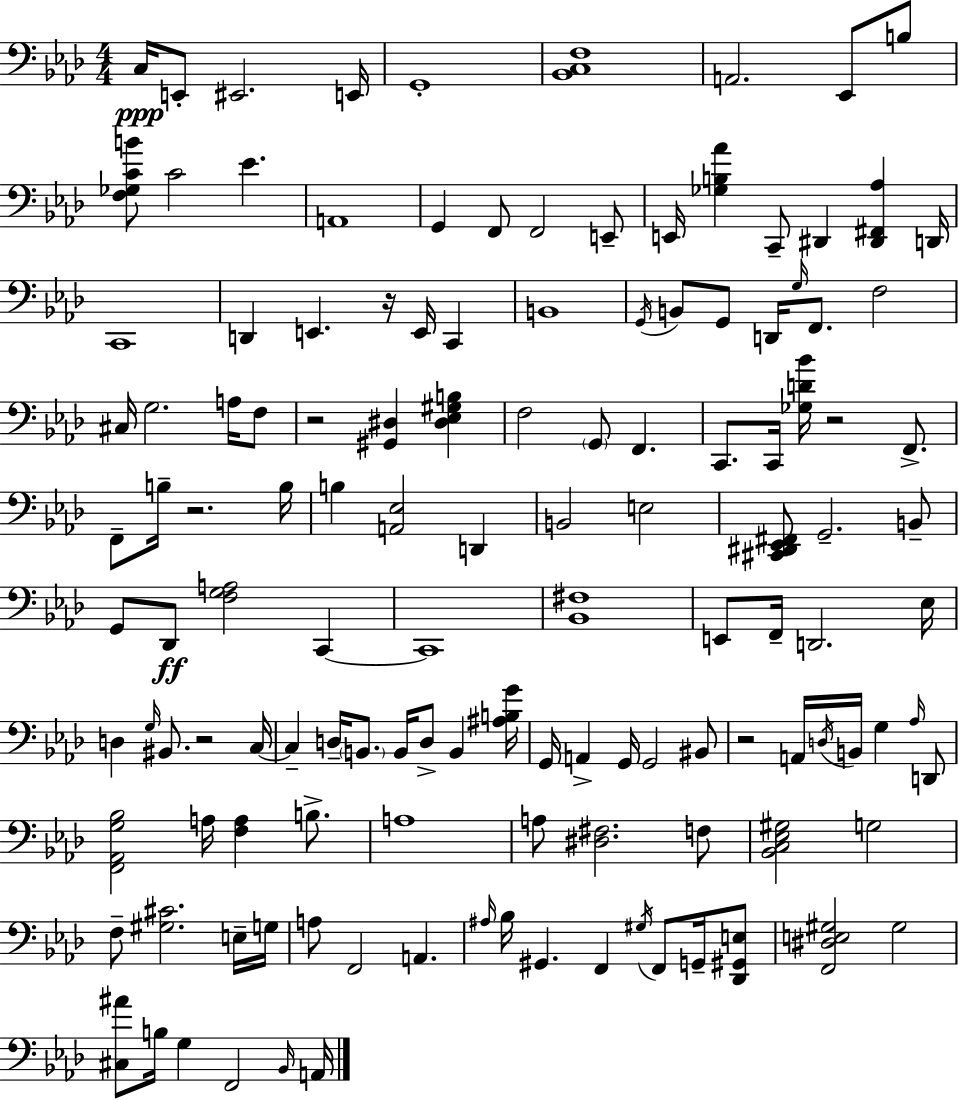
{
  \clef bass
  \numericTimeSignature
  \time 4/4
  \key aes \major
  c16\ppp e,8-. eis,2. e,16 | g,1-. | <bes, c f>1 | a,2. ees,8 b8 | \break <f ges c' b'>8 c'2 ees'4. | a,1 | g,4 f,8 f,2 e,8-- | e,16 <ges b aes'>4 c,8-- dis,4 <dis, fis, aes>4 d,16 | \break c,1 | d,4 e,4. r16 e,16 c,4 | b,1 | \acciaccatura { g,16 } b,8 g,8 d,16 \grace { g16 } f,8. f2 | \break cis16 g2. a16 f8 | r2 <gis, dis>4 <dis ees gis b>4 | f2 \parenthesize g,8 f,4. | c,8. c,16 <ges d' bes'>16 r2 f,8.-> | \break f,8-- b16-- r2. b16 | b4 <a, ees>2 d,4 | b,2 e2 | <cis, dis, ees, fis,>8 g,2.-- b,8-- | \break g,8 des,8\ff <f g a>2 c,4~ | c,1 | <bes, fis>1 | e,8 f,16-- d,2. ees16 | \break d4 \grace { g16 } bis,8. r2 c16~ | c4-- d16-- \parenthesize b,8. b,16 d8-> b,4 <ais b g'>16 | g,16 a,4-> g,16 g,2 bis,8 | r2 a,16 \acciaccatura { d16 } b,16 g4 \grace { aes16 } d,8 | \break <f, aes, g bes>2 a16 <f a>4 b8.-> | a1 | a8 <dis fis>2. f8 | <bes, c ees gis>2 g2 | \break f8-- <gis cis'>2. e16-- g16 | a8 f,2 a,4. | \grace { ais16 } bes16 gis,4. f,4 \acciaccatura { gis16 } f,8 g,16-- <des, gis, e>8 | <f, dis e gis>2 gis2 | \break <cis ais'>8 b16 g4 f,2 \grace { bes,16 } a,16 | \bar "|."
}